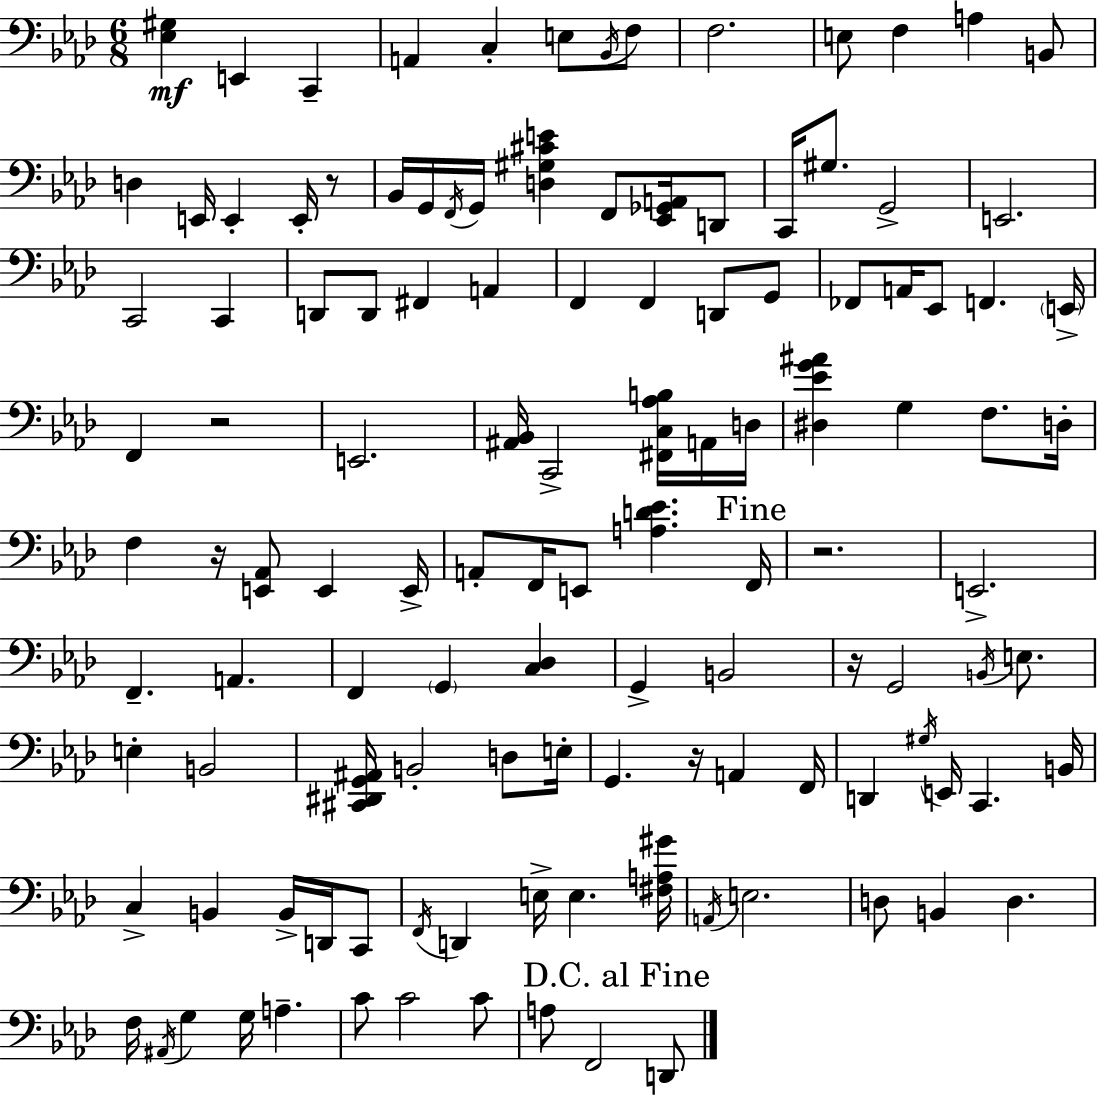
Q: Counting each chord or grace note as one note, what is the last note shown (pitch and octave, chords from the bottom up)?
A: D2